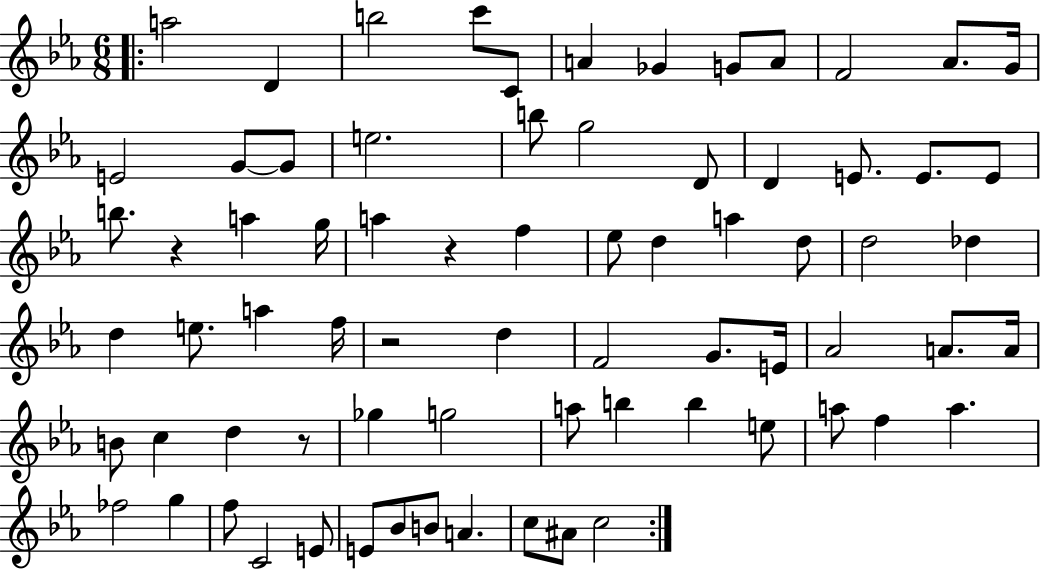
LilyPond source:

{
  \clef treble
  \numericTimeSignature
  \time 6/8
  \key ees \major
  \repeat volta 2 { \bar ".|:" a''2 d'4 | b''2 c'''8 c'8 | a'4 ges'4 g'8 a'8 | f'2 aes'8. g'16 | \break e'2 g'8~ g'8 | e''2. | b''8 g''2 d'8 | d'4 e'8. e'8. e'8 | \break b''8. r4 a''4 g''16 | a''4 r4 f''4 | ees''8 d''4 a''4 d''8 | d''2 des''4 | \break d''4 e''8. a''4 f''16 | r2 d''4 | f'2 g'8. e'16 | aes'2 a'8. a'16 | \break b'8 c''4 d''4 r8 | ges''4 g''2 | a''8 b''4 b''4 e''8 | a''8 f''4 a''4. | \break fes''2 g''4 | f''8 c'2 e'8 | e'8 bes'8 b'8 a'4. | c''8 ais'8 c''2 | \break }
}